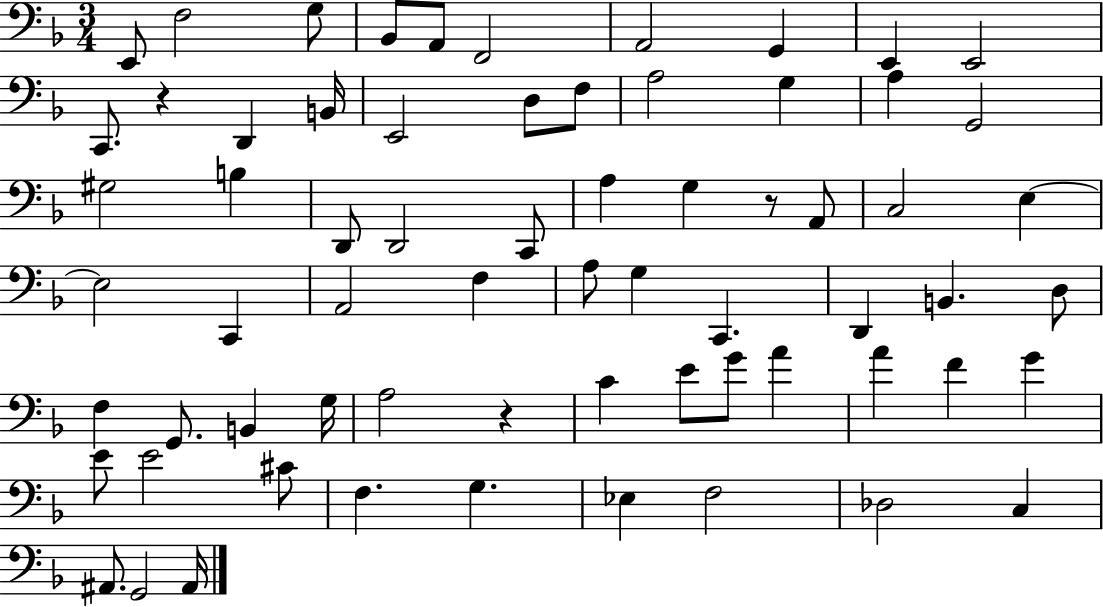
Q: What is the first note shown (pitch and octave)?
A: E2